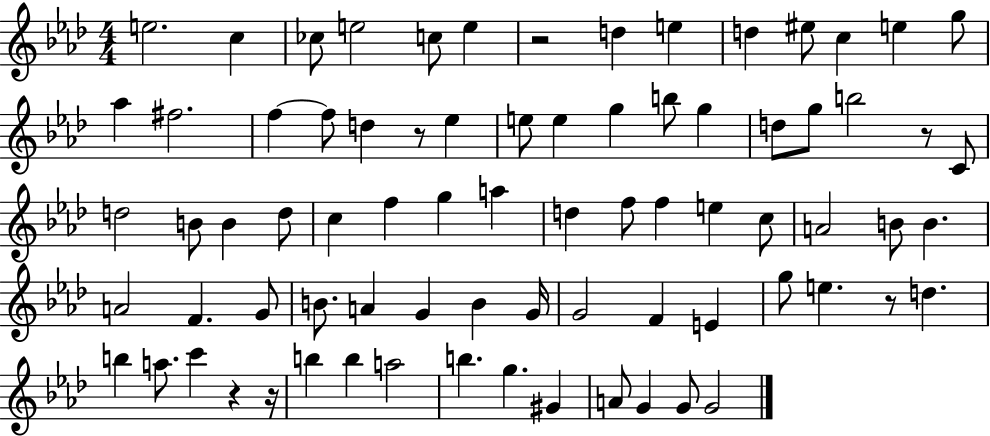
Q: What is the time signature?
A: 4/4